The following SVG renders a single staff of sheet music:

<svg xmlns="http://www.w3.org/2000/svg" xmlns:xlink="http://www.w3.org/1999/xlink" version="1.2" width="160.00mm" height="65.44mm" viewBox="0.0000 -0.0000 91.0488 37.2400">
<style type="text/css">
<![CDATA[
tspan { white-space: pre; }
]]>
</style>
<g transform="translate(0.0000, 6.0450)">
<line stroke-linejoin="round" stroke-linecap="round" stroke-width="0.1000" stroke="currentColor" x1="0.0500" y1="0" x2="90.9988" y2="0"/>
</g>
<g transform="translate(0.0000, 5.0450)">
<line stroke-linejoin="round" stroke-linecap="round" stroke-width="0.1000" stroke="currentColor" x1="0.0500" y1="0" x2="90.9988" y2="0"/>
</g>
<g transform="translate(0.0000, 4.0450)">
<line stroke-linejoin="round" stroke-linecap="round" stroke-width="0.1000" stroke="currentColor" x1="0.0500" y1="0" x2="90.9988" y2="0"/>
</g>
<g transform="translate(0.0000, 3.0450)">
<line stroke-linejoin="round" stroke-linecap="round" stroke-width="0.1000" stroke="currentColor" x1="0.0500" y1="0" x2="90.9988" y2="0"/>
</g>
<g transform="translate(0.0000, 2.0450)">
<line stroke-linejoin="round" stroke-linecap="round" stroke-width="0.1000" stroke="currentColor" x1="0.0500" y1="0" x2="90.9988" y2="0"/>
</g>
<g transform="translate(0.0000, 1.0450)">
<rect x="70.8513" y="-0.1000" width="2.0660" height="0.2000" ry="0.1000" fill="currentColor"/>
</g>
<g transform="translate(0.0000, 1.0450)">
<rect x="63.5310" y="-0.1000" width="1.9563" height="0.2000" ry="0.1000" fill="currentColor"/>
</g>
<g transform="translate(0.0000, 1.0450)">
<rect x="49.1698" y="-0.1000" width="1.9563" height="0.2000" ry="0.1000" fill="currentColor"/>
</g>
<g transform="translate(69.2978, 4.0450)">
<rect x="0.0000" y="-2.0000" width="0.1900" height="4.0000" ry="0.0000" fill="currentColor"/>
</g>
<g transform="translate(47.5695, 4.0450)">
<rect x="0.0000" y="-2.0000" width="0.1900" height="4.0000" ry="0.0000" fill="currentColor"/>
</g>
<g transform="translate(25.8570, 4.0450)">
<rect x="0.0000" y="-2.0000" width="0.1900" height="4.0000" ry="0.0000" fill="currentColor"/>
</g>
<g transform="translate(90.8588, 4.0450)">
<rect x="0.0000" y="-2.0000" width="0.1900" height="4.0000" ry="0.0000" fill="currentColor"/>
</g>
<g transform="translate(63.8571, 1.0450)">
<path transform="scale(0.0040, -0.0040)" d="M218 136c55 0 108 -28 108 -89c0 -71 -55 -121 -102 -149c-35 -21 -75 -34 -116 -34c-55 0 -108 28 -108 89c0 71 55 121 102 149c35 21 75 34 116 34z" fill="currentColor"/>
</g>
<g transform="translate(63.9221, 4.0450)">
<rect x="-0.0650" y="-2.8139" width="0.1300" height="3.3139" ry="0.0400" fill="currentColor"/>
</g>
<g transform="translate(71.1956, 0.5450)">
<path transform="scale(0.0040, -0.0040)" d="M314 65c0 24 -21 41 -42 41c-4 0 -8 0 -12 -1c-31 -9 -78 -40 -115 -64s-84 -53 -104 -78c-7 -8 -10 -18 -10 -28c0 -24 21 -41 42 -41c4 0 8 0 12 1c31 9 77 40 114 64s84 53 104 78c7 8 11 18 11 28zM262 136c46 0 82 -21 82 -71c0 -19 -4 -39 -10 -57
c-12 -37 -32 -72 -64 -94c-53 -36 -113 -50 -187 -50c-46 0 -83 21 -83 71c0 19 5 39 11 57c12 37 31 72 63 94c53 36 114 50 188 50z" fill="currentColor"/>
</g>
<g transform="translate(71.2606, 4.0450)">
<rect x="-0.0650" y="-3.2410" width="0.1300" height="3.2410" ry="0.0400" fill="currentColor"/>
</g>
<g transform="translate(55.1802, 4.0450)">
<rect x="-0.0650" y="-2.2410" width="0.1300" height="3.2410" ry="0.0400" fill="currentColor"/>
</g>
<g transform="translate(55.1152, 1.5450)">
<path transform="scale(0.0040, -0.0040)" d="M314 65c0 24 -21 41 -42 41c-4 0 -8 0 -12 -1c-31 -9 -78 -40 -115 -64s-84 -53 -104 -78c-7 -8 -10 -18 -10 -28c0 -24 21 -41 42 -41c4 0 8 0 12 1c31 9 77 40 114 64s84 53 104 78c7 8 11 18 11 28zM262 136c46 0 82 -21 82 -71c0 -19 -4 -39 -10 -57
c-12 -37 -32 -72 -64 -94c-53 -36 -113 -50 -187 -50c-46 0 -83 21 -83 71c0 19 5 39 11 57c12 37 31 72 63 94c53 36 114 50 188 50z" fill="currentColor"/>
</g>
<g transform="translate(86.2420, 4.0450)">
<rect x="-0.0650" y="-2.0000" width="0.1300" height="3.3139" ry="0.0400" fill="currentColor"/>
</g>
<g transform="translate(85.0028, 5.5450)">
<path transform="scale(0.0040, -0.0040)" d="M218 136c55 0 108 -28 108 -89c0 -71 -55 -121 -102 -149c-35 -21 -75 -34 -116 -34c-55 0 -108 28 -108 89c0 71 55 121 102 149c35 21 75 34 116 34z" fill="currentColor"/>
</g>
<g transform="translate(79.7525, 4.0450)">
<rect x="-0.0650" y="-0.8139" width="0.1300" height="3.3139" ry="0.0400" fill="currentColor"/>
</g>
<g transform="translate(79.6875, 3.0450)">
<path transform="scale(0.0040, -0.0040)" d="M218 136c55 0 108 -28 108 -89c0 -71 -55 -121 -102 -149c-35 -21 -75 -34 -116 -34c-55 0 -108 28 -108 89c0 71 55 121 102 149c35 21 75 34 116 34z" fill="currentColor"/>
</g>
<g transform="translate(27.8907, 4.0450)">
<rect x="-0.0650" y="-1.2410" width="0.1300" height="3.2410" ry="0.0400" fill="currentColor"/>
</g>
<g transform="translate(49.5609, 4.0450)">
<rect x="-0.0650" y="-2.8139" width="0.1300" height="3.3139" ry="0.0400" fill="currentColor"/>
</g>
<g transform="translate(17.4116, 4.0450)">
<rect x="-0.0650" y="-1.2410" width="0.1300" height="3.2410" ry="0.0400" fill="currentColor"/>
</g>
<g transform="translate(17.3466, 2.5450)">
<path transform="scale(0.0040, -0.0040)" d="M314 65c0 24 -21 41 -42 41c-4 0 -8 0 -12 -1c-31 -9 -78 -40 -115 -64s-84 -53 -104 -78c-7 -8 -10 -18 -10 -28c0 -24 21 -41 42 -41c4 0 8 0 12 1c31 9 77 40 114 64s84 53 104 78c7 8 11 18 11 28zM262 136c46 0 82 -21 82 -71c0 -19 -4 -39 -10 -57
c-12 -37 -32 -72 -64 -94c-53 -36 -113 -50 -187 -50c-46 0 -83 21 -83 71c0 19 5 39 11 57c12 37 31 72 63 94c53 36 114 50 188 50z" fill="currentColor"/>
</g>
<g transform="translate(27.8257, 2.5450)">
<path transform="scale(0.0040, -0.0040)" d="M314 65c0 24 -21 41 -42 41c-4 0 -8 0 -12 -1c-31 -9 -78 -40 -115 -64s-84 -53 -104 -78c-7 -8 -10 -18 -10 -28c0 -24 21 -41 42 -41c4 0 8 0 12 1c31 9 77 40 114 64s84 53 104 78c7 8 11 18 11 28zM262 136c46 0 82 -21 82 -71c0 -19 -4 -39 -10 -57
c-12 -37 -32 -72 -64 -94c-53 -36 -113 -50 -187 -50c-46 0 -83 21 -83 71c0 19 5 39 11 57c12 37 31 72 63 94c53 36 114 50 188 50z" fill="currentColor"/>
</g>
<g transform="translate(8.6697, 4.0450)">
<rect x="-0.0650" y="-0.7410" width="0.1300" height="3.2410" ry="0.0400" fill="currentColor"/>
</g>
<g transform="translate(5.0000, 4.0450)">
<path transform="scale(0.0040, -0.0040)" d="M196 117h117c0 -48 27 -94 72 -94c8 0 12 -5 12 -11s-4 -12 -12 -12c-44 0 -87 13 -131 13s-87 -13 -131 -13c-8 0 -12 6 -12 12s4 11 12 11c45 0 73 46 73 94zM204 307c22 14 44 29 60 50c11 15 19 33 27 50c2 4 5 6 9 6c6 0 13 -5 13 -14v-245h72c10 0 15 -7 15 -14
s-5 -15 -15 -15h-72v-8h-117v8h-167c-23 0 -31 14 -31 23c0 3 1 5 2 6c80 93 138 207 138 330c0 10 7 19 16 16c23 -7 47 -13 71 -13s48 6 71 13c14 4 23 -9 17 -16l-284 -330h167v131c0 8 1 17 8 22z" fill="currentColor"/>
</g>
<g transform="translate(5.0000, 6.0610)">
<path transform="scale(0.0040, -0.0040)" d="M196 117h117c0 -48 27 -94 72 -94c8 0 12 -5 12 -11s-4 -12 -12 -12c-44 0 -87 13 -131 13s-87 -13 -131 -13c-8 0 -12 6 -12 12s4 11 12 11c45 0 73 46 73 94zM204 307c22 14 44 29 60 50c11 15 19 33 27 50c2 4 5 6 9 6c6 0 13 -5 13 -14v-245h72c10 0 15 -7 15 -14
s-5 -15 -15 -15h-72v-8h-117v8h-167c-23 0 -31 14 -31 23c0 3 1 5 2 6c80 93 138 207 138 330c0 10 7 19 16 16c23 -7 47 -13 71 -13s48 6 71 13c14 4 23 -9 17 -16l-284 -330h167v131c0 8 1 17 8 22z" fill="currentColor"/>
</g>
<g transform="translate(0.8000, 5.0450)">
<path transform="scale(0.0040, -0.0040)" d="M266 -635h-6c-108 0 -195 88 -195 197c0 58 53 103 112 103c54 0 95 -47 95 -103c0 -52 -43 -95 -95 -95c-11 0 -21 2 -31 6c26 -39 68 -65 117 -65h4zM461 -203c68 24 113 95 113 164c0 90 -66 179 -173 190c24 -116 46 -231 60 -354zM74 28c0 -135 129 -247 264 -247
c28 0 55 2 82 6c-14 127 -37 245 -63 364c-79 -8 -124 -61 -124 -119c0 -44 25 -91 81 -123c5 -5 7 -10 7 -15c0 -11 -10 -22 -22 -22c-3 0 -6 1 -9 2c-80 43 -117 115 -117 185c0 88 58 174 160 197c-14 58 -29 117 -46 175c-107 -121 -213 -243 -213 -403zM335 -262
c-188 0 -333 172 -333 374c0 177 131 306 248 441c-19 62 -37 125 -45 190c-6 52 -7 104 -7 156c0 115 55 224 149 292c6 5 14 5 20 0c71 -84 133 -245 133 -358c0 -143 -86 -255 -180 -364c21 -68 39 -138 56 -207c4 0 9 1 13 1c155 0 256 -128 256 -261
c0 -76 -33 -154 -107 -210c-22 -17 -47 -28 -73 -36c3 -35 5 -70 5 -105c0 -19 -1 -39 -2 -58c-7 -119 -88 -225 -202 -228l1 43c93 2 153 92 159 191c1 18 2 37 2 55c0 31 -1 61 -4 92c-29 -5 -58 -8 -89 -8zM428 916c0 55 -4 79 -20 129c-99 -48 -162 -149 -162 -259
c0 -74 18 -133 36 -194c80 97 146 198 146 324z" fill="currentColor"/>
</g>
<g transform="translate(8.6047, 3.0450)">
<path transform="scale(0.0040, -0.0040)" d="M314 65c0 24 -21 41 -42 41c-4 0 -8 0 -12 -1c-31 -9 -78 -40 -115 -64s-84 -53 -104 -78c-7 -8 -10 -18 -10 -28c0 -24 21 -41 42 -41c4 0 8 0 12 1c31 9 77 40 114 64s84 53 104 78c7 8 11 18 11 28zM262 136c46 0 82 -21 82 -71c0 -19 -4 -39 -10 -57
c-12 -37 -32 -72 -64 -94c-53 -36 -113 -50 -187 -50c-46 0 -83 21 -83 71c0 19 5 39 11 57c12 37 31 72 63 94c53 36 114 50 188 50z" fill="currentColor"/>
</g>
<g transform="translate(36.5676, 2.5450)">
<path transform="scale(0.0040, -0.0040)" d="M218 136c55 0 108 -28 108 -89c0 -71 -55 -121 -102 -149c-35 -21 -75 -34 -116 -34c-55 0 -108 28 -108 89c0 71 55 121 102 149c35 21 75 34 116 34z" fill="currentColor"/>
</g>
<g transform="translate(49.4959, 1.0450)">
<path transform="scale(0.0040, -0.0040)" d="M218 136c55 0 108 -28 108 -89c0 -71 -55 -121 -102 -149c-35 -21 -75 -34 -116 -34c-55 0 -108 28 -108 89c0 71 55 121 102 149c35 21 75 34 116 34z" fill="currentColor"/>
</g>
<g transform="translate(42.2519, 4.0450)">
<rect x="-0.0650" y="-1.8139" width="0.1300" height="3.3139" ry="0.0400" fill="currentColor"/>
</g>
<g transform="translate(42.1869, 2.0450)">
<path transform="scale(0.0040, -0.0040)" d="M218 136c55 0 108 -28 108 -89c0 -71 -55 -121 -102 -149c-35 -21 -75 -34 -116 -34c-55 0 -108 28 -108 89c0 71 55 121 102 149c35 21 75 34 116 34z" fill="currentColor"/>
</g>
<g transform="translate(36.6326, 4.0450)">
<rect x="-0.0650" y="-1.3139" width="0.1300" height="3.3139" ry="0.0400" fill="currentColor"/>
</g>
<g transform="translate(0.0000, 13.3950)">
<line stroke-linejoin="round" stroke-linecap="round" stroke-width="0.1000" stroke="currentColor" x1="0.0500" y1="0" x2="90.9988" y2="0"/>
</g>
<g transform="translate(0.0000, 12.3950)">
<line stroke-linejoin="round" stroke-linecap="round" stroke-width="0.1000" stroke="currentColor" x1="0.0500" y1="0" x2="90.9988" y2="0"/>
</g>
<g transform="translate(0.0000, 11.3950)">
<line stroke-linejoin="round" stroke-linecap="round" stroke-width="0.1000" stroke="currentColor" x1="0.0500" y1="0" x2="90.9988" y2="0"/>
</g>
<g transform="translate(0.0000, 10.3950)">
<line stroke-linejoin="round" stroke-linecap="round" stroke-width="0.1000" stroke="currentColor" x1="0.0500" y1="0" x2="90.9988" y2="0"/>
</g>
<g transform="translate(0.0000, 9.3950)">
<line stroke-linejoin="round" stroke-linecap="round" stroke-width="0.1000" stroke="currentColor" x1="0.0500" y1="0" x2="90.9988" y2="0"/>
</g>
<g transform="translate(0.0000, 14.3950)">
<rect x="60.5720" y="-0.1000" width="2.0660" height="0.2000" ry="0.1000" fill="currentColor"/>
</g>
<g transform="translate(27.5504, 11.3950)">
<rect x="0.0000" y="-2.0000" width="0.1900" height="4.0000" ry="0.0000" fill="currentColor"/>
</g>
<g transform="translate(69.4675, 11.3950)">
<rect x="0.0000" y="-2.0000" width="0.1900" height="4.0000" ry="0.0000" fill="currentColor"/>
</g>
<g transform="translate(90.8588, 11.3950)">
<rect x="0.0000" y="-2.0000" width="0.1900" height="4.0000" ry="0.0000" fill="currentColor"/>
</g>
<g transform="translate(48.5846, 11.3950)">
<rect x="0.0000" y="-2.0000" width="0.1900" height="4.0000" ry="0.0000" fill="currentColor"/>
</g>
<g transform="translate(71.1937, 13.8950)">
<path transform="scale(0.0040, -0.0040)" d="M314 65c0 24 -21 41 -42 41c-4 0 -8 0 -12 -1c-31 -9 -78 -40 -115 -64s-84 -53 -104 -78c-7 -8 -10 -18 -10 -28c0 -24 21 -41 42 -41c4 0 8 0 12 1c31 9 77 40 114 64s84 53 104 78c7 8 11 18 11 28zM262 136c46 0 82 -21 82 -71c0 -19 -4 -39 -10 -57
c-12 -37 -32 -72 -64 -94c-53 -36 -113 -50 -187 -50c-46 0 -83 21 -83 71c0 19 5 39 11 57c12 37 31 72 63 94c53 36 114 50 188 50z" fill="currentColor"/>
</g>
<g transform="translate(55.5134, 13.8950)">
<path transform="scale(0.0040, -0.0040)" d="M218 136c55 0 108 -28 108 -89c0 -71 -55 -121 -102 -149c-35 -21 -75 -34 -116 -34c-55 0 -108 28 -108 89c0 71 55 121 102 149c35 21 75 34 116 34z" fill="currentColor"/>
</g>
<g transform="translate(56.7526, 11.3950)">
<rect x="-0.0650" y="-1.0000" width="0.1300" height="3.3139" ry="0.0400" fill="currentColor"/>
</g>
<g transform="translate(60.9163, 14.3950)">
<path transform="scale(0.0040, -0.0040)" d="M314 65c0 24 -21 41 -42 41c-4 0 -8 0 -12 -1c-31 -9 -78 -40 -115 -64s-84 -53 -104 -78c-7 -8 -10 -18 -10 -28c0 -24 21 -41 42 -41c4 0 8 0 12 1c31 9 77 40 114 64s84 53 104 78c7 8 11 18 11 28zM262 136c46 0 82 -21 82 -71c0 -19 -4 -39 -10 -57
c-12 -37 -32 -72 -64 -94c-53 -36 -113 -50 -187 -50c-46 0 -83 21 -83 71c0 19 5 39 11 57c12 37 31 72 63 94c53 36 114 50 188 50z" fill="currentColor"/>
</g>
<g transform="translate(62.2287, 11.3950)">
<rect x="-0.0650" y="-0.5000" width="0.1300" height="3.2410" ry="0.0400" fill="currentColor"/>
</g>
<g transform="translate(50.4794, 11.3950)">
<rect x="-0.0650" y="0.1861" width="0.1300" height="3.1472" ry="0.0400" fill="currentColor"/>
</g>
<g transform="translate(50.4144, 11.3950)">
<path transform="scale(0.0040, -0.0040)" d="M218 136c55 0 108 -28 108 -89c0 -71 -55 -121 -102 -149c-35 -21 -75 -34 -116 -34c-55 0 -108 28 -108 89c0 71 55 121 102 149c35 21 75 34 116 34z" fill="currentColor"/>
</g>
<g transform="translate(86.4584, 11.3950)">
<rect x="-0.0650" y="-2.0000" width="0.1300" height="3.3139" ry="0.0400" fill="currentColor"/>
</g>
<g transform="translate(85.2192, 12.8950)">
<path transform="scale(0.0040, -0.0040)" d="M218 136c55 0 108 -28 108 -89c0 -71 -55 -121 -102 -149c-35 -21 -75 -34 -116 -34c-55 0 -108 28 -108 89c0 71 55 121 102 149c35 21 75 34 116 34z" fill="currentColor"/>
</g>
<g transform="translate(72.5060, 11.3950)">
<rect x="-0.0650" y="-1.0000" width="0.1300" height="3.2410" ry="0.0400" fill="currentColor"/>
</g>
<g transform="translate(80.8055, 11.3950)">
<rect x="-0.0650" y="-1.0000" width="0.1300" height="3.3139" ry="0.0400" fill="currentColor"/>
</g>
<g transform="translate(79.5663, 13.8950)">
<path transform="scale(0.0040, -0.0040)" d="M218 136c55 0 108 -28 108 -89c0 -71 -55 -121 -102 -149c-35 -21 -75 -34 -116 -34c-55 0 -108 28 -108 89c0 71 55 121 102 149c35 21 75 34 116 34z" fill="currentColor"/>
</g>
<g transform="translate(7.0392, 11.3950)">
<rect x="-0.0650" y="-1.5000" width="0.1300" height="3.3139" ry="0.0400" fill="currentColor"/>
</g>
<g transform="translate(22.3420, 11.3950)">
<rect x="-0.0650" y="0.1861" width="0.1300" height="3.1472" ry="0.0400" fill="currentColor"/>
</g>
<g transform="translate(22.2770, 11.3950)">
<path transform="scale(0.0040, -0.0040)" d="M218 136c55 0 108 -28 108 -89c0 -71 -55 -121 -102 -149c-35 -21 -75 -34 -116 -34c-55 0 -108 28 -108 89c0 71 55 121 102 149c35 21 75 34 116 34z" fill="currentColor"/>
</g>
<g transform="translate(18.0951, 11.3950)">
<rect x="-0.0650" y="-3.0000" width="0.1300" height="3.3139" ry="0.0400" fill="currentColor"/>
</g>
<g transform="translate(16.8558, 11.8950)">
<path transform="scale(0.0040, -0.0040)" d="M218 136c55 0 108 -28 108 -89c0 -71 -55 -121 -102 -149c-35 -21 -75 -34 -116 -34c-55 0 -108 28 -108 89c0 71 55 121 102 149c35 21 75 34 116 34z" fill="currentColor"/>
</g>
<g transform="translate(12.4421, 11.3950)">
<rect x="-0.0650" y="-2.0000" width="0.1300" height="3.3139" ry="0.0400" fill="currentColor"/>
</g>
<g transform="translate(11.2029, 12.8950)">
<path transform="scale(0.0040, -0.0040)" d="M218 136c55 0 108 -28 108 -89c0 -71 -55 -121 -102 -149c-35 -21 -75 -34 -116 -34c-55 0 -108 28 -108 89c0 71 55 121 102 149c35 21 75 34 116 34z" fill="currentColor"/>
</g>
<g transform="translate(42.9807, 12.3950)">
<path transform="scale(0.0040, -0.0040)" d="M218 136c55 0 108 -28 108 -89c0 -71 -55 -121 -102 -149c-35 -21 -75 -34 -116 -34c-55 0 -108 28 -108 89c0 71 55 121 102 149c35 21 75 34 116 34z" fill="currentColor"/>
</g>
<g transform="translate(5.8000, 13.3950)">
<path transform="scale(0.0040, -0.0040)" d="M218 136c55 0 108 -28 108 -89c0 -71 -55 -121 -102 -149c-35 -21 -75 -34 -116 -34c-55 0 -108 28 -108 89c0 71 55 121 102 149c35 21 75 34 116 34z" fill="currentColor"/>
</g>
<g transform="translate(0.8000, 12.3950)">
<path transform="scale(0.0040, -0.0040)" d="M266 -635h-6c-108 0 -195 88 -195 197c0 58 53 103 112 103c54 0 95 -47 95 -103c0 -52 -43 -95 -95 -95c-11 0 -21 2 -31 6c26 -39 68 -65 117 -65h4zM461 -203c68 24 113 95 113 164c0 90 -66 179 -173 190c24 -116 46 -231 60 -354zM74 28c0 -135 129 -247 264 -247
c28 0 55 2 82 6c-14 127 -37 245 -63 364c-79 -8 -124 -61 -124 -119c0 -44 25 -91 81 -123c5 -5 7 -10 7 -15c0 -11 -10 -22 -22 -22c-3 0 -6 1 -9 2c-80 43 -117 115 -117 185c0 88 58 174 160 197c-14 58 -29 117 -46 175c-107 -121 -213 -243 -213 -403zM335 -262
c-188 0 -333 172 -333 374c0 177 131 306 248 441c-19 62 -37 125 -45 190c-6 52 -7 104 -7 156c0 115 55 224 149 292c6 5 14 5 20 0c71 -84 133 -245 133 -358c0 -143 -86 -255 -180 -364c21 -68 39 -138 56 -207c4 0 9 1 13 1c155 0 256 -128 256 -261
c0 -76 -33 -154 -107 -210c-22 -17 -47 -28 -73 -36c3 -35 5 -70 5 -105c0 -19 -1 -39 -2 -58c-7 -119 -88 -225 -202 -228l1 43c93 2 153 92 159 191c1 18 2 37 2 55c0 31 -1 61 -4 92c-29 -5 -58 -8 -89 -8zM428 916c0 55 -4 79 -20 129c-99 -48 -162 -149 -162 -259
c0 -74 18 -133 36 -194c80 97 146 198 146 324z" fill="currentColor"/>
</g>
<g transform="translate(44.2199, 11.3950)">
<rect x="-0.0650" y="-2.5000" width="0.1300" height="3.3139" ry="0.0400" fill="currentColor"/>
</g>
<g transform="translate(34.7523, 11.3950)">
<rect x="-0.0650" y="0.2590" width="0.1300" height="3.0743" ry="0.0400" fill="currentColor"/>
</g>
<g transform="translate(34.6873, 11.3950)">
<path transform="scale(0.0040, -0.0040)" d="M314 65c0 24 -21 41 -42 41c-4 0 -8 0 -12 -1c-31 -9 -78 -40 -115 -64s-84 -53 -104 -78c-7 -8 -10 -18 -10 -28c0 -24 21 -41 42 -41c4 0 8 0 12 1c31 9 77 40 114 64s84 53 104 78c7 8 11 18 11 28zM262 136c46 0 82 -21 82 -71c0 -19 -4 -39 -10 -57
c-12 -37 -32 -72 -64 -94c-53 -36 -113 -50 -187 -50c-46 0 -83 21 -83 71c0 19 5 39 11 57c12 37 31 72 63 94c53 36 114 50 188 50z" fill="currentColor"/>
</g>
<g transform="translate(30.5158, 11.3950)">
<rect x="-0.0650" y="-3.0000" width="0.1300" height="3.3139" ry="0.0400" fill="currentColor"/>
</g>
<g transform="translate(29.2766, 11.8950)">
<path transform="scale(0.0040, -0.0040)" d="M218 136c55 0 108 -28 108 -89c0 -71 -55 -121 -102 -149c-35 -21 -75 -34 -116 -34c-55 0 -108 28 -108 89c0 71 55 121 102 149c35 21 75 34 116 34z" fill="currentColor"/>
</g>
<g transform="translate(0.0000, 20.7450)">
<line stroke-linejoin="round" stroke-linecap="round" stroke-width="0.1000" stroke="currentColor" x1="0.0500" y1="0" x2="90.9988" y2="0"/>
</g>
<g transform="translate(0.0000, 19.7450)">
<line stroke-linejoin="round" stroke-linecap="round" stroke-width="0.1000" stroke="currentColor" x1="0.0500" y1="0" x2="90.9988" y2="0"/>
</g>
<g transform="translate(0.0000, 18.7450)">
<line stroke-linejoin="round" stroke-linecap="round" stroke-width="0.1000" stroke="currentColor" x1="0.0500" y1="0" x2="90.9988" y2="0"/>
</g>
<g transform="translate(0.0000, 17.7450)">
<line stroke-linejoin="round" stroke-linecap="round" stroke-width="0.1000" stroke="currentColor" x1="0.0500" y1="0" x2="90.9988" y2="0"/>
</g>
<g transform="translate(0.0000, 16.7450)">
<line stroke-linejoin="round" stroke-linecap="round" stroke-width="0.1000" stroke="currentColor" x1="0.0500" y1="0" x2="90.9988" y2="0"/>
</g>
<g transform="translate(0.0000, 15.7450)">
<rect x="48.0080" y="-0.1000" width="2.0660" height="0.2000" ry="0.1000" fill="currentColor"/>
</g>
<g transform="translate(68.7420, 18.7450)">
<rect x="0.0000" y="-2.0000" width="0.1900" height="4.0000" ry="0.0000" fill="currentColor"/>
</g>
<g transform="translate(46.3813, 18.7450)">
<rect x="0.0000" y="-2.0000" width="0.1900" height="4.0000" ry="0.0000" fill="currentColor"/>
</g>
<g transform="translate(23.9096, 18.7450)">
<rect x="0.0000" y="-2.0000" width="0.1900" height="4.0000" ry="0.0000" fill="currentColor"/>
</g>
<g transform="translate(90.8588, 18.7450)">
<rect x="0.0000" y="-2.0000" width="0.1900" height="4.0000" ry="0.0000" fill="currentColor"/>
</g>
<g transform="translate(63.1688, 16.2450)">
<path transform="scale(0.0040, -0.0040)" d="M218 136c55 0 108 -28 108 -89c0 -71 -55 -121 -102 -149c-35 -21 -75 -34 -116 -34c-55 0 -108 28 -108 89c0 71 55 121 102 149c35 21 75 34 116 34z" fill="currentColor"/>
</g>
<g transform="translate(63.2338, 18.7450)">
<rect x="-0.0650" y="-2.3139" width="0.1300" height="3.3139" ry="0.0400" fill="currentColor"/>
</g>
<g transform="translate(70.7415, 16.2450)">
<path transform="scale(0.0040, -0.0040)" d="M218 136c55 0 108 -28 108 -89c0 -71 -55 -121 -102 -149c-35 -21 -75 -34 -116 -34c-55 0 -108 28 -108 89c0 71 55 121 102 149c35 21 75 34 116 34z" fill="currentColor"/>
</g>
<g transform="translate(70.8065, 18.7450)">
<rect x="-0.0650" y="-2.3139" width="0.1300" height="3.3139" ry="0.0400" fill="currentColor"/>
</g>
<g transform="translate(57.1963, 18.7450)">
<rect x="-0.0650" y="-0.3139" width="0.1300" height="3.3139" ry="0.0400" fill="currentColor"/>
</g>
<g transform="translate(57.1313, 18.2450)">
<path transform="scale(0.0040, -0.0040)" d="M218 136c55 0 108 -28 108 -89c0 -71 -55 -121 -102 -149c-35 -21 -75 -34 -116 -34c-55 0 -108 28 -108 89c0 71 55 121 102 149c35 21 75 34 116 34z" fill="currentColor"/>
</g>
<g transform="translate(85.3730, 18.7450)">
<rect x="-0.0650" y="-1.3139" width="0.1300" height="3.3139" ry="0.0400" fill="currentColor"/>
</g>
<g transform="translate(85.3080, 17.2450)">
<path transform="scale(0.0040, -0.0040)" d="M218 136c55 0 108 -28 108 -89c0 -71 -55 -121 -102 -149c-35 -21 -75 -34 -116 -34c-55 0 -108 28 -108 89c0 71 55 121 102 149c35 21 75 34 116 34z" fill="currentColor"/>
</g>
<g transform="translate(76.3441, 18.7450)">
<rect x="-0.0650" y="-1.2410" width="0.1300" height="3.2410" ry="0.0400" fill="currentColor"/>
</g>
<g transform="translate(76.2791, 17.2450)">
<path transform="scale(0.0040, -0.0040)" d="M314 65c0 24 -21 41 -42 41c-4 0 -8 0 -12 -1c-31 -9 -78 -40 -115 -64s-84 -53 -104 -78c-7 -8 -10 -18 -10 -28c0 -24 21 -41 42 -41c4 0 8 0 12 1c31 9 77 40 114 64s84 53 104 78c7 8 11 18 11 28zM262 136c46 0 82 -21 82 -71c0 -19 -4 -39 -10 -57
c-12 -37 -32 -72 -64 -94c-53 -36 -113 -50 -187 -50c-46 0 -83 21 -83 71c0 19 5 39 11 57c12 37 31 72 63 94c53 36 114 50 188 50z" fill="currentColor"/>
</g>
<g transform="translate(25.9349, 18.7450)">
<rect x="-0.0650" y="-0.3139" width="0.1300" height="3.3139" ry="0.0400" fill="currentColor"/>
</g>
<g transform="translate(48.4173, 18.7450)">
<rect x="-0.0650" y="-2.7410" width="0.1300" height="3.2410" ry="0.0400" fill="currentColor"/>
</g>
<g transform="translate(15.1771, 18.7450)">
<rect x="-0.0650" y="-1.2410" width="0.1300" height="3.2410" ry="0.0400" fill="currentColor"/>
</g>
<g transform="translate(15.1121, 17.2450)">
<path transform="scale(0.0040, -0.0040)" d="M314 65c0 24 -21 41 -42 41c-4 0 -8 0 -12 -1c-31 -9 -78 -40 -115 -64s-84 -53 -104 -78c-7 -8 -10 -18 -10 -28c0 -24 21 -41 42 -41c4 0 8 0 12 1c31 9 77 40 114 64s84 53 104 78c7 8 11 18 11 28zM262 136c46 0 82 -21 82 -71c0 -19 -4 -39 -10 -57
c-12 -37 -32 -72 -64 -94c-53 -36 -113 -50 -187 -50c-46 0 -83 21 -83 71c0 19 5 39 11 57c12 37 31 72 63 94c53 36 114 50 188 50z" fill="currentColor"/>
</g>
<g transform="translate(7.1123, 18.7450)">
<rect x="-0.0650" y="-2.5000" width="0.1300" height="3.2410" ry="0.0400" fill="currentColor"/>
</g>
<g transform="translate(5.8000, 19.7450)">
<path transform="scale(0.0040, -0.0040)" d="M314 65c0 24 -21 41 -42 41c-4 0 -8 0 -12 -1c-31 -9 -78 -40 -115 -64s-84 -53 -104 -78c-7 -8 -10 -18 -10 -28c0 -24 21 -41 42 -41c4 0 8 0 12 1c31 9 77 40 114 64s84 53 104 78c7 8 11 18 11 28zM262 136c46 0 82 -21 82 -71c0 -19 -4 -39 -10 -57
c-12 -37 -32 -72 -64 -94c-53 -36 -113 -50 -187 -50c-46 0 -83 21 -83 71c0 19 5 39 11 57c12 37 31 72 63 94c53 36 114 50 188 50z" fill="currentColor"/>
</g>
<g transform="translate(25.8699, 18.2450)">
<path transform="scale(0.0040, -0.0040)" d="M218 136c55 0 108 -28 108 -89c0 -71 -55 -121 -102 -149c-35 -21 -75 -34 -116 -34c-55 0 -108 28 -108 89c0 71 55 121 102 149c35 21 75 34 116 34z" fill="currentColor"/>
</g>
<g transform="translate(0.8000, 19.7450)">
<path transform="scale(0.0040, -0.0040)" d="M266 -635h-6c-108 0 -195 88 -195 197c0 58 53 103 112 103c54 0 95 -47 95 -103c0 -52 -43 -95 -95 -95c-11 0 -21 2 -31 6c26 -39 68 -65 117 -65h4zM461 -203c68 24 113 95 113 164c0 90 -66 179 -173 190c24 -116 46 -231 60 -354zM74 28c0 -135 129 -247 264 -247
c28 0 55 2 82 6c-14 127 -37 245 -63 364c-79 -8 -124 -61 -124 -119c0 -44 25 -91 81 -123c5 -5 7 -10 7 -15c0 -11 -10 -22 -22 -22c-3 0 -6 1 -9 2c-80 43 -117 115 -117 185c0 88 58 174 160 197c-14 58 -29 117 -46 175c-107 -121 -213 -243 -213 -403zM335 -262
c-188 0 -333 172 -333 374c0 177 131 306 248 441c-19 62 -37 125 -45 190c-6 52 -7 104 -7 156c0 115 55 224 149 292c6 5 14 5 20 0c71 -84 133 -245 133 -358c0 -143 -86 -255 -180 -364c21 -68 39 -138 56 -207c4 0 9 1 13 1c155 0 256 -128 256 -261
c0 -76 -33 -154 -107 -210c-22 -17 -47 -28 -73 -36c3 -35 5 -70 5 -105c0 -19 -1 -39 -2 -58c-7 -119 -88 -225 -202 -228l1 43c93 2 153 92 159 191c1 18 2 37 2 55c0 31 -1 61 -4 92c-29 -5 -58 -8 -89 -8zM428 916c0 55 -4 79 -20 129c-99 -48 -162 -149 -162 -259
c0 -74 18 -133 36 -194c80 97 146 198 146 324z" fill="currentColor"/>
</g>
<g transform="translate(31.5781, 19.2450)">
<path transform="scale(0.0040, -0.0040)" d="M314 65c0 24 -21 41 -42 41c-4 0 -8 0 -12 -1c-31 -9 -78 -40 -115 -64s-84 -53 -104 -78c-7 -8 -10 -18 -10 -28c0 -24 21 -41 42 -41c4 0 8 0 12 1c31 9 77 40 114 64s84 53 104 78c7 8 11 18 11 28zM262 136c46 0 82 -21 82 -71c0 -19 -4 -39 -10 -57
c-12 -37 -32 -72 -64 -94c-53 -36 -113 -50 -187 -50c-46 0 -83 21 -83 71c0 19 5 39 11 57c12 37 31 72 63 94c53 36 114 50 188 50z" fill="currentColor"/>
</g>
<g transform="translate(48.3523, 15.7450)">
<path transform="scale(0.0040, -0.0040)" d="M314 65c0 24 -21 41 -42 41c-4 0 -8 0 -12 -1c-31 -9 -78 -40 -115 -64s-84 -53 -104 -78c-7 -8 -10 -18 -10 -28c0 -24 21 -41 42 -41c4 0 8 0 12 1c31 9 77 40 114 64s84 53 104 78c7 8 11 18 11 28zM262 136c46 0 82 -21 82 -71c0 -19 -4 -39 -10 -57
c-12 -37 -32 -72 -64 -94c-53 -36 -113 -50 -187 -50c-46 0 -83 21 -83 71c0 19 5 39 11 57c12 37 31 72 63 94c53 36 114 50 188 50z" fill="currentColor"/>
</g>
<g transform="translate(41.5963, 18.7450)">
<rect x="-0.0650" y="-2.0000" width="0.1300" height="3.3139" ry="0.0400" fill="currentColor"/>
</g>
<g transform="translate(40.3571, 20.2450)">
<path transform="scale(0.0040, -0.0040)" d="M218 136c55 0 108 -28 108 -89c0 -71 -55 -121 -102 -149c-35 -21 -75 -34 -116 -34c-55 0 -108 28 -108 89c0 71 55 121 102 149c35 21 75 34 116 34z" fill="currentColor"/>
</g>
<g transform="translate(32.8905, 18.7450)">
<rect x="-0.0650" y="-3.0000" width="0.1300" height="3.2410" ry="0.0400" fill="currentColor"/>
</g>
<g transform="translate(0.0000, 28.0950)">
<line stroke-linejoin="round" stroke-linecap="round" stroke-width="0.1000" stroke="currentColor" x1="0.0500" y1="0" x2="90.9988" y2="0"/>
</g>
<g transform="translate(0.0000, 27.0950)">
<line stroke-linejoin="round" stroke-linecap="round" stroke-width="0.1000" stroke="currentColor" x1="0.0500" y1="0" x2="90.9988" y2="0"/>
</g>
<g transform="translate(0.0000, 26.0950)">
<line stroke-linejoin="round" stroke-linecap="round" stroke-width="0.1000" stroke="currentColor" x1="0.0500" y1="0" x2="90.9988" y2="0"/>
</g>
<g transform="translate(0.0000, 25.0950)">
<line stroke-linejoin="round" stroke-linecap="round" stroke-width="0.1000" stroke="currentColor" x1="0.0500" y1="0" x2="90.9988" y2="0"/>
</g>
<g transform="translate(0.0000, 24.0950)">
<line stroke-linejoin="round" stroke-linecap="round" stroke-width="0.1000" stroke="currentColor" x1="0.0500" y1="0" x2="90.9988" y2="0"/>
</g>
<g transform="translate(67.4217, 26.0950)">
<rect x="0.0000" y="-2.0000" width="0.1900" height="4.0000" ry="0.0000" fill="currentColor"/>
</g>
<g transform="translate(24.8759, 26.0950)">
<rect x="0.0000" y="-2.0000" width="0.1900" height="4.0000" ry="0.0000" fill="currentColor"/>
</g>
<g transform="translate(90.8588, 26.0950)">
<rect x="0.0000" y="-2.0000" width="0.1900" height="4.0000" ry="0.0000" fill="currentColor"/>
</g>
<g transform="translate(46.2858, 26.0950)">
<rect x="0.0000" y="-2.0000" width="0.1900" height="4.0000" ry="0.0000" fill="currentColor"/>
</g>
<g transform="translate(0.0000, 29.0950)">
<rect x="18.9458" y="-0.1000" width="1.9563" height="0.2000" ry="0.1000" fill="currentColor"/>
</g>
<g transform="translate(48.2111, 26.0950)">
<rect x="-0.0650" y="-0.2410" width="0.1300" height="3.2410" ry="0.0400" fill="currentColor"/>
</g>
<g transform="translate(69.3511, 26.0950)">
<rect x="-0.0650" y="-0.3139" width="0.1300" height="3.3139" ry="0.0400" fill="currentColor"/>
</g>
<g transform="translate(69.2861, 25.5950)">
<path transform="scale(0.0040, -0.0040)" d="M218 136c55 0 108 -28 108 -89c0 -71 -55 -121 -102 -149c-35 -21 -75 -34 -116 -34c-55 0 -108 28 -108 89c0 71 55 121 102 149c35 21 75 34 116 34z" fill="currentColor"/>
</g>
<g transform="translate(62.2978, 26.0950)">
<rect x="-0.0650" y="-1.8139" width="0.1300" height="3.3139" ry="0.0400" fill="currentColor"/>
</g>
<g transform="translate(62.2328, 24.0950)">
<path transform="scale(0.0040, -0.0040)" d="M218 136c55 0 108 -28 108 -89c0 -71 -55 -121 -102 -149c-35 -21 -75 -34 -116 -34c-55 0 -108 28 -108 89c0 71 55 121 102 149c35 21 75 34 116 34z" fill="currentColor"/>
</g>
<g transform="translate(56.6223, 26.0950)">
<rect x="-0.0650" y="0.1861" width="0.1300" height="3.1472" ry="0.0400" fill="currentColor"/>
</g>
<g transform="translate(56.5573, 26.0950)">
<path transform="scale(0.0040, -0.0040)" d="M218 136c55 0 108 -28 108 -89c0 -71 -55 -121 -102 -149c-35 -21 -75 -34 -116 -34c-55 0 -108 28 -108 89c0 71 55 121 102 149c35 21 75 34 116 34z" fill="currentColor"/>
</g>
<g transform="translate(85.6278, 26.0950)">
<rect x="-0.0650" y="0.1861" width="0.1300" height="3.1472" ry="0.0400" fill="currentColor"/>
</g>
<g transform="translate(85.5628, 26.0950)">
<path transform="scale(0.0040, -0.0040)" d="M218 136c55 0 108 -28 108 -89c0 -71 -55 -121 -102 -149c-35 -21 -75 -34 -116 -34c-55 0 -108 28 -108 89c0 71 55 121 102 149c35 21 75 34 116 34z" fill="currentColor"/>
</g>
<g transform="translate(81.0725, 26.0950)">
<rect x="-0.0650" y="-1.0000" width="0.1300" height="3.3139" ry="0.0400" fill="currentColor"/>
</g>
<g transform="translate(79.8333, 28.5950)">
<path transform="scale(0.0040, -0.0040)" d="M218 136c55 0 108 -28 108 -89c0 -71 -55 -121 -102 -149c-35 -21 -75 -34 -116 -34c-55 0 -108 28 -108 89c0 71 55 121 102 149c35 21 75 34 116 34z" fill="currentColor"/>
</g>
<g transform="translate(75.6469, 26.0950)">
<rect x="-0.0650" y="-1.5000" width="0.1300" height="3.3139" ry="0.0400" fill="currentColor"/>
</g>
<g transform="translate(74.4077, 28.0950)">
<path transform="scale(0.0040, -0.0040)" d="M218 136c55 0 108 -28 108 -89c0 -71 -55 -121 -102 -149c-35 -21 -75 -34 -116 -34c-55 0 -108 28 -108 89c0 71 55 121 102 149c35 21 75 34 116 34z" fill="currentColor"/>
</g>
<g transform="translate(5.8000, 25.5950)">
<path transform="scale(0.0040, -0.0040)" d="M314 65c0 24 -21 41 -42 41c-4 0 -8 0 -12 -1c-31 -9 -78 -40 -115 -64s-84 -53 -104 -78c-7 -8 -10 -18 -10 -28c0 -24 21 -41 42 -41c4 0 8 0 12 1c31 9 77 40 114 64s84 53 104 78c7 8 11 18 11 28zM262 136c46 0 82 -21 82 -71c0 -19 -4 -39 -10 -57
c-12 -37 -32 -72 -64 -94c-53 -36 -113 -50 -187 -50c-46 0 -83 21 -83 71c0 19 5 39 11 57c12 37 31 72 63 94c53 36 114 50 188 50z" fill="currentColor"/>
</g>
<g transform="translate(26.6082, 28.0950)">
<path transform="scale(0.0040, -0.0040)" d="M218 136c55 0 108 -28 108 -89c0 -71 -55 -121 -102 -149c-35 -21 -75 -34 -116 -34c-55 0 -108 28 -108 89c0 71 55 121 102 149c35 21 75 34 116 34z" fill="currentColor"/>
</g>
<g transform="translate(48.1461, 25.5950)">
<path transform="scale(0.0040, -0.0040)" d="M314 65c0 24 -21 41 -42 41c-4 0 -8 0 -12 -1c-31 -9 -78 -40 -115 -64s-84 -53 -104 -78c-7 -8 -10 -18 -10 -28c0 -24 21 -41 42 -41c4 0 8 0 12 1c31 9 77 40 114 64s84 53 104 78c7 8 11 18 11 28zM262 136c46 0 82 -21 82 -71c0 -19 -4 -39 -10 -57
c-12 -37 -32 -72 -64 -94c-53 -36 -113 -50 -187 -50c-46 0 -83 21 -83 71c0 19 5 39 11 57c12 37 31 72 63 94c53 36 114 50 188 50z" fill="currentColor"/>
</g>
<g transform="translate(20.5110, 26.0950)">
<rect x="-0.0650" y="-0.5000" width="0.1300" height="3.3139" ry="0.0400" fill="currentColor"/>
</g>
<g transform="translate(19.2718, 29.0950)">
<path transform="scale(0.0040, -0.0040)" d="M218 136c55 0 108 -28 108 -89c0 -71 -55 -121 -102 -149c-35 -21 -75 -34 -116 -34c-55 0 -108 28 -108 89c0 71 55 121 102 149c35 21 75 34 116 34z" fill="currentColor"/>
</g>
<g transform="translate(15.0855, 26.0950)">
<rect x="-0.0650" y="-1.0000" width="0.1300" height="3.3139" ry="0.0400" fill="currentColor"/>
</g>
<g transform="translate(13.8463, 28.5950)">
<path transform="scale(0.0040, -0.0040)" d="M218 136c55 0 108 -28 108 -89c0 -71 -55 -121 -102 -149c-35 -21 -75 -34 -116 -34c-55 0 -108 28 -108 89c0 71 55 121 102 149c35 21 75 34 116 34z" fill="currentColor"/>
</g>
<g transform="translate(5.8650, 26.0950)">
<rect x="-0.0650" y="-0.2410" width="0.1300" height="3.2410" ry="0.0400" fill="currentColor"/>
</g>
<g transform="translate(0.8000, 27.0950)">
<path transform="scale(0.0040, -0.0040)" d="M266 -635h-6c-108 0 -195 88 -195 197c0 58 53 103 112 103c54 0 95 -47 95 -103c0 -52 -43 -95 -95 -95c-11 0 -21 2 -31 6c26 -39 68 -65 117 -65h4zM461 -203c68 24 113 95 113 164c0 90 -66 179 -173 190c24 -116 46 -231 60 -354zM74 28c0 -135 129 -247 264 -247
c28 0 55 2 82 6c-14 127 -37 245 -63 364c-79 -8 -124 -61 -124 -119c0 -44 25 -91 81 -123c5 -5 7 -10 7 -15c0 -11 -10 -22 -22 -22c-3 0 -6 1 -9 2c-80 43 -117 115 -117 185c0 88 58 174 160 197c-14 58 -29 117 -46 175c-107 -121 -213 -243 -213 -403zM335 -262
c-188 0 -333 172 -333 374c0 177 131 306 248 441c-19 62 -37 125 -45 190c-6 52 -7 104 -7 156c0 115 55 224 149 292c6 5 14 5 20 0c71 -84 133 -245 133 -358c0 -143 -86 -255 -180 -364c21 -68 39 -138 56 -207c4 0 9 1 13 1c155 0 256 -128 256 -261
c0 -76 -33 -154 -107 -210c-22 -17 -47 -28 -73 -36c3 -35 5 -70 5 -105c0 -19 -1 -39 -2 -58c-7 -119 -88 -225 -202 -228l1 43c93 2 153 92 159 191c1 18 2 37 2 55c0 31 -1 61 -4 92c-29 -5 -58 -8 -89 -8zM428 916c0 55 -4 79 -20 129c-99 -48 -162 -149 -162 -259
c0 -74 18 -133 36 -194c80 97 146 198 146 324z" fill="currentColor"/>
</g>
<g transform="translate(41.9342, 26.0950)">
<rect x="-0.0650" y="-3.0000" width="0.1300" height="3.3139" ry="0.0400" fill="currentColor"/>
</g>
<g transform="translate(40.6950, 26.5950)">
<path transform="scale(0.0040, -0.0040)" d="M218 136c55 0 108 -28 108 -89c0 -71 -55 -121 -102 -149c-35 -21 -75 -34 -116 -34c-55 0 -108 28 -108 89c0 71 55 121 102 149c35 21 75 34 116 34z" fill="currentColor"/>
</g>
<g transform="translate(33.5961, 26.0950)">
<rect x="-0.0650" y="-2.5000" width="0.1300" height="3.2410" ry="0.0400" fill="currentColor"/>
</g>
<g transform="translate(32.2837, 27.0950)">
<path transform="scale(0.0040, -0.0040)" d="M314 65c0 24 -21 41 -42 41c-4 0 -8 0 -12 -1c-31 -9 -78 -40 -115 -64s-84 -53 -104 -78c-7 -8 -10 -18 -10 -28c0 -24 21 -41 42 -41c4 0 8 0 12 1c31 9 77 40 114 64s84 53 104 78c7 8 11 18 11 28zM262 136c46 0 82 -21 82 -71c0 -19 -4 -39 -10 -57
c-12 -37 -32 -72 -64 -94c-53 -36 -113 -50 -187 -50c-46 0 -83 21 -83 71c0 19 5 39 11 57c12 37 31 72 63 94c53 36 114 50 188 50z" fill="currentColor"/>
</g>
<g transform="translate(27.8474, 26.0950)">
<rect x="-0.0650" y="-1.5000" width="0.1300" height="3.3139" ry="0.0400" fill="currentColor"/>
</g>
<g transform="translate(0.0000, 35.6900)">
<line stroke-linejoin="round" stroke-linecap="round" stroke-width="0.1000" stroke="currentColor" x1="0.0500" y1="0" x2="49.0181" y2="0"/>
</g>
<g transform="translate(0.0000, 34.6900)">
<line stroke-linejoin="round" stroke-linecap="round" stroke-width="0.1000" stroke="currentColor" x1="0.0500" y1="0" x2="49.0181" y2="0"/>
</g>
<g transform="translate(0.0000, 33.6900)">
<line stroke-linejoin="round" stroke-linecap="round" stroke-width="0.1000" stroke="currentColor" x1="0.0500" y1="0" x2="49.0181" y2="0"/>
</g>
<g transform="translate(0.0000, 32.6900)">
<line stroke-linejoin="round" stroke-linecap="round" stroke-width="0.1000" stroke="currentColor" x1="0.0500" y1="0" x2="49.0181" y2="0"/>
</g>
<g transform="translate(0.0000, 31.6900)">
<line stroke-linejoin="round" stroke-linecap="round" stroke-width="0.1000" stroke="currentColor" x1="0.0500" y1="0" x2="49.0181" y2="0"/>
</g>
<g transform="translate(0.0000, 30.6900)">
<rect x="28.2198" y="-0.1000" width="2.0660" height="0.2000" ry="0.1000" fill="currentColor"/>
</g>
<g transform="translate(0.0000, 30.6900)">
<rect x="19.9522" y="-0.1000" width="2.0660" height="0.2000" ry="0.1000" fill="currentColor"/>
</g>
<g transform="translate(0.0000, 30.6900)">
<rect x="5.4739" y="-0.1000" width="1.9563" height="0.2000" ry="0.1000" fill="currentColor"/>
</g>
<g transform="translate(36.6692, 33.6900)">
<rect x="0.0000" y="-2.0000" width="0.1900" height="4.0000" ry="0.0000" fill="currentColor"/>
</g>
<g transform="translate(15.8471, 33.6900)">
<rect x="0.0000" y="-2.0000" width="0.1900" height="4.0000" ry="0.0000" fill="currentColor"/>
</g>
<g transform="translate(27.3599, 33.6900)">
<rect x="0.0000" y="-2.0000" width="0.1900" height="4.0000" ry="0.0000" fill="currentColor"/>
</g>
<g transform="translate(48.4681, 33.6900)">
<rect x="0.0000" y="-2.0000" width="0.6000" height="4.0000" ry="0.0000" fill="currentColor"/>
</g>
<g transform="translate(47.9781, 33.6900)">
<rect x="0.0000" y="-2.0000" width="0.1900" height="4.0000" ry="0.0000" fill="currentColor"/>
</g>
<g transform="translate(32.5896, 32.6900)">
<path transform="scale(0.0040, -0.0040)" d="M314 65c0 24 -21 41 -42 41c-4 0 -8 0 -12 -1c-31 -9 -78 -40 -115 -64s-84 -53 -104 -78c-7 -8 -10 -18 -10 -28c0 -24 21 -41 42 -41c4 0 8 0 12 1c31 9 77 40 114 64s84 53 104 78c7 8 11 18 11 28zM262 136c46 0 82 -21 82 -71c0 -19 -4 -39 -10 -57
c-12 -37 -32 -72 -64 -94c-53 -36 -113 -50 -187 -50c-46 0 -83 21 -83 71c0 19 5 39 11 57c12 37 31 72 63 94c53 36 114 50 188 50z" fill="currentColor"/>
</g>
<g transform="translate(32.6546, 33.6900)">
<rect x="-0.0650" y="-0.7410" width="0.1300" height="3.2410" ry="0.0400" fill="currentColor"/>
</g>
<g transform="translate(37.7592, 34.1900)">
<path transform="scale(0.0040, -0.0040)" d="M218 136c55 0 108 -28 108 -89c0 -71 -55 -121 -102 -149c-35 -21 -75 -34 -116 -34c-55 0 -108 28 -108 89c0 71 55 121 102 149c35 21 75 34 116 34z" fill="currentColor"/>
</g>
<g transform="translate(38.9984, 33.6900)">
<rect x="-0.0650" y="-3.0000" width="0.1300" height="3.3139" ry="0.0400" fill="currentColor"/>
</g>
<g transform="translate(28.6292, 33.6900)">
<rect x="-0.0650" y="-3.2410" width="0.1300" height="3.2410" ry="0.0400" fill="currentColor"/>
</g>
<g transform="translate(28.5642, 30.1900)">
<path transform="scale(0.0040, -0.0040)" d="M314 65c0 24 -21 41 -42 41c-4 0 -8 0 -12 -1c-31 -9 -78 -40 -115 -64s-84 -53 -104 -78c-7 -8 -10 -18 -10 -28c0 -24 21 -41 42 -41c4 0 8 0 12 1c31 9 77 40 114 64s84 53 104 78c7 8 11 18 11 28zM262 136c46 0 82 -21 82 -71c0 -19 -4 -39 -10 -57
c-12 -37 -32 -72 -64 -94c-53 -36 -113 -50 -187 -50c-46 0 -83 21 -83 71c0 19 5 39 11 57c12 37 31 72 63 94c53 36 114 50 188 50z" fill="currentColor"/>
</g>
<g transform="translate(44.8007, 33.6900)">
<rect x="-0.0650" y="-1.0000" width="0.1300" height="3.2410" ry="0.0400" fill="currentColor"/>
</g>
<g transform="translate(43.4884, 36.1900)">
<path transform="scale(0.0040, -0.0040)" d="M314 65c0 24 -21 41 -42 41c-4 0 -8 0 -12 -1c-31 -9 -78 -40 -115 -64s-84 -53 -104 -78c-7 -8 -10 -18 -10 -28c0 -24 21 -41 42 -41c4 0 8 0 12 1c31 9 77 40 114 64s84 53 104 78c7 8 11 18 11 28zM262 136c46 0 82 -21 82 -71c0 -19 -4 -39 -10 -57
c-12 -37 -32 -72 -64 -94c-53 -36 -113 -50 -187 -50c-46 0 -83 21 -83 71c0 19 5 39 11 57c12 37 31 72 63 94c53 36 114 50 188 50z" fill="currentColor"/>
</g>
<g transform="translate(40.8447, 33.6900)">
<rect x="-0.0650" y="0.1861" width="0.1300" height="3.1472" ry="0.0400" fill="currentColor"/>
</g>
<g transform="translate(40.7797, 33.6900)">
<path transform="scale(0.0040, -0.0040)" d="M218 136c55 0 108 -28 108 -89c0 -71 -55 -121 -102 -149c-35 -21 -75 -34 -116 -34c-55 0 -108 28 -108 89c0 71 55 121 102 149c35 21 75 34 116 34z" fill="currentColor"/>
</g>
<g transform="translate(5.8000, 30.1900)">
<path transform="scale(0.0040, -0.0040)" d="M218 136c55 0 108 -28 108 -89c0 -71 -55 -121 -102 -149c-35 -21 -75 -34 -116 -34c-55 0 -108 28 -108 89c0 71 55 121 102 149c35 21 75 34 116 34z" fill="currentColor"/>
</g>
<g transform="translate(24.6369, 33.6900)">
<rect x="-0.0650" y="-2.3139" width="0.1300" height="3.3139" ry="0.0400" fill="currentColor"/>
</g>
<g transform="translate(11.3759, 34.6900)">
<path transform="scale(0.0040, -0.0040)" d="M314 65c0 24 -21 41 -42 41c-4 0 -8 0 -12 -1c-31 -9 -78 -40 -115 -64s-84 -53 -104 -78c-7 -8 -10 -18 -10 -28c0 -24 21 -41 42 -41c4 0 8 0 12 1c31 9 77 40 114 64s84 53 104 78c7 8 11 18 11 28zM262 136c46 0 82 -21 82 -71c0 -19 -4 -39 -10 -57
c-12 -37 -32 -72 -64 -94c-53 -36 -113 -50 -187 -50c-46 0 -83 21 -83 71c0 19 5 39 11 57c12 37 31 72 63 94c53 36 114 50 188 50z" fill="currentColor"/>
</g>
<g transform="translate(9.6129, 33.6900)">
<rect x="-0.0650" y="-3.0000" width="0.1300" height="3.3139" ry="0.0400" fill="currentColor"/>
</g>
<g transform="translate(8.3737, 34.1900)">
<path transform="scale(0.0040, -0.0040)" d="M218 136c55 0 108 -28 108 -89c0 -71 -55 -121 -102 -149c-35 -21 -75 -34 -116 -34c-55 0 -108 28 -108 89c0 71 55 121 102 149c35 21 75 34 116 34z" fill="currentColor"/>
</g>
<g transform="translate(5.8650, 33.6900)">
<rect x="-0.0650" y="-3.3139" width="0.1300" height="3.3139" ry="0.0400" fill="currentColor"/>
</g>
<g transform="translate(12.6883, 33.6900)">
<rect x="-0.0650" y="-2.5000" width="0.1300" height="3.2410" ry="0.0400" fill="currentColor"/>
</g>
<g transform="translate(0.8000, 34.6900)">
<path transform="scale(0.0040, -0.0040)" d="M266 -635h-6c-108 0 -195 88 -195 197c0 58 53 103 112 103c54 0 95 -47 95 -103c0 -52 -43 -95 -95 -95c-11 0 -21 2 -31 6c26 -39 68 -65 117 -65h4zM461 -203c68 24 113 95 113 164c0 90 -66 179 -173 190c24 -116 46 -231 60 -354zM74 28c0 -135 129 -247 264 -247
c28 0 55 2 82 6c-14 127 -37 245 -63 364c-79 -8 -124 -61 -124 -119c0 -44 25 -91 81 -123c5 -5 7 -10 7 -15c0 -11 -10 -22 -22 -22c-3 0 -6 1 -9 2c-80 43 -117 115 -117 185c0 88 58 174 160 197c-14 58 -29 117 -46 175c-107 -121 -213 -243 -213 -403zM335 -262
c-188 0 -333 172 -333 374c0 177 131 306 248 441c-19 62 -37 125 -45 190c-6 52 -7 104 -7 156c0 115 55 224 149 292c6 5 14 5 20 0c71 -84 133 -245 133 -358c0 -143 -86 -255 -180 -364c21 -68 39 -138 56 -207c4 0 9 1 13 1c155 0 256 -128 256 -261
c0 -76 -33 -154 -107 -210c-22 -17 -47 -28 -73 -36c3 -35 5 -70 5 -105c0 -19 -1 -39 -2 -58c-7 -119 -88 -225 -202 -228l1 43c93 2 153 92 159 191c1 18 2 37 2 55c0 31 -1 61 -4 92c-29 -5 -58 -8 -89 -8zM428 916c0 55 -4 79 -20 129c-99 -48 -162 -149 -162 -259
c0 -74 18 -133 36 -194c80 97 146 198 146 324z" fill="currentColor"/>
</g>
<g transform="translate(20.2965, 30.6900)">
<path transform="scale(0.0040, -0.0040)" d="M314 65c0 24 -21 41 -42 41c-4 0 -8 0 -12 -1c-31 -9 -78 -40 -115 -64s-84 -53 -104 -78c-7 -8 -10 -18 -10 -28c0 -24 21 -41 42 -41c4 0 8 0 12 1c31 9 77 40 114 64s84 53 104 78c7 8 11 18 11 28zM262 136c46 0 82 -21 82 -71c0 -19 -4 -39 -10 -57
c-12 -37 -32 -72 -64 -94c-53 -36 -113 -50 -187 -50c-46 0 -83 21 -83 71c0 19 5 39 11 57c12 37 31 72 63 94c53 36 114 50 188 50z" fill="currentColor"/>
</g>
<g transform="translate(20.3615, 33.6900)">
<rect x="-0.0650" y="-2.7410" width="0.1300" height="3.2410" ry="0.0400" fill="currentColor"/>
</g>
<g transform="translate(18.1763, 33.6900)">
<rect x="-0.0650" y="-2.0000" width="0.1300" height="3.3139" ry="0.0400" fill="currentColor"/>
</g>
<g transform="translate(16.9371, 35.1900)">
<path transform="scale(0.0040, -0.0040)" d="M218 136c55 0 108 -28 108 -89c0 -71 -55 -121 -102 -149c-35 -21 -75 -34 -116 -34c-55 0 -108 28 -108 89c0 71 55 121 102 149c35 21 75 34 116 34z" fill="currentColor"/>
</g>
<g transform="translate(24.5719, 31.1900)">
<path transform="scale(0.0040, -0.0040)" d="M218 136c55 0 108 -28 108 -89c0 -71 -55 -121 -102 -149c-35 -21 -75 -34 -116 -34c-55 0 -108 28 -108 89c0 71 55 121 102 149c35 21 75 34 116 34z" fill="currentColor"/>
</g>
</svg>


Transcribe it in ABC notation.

X:1
T:
M:4/4
L:1/8
K:C
d4 e4 | e4 e2 f2 | a2 g4 a2 | b4 d2 F2 |
E2 F2 A2 B2 | A2 B4 G2 | B2 D2 C4 | D4 D2 F2 |
G4 e4 | c2 A4 F2 | a4 c2 g2 | g2 e4 e2 |
c4 D2 C2 | E2 G4 A2 | c4 B2 f2 | c2 E2 D2 B2 |
b2 A2 G4 | F2 a4 g2 | b4 d4 | A2 B2 D4 |]